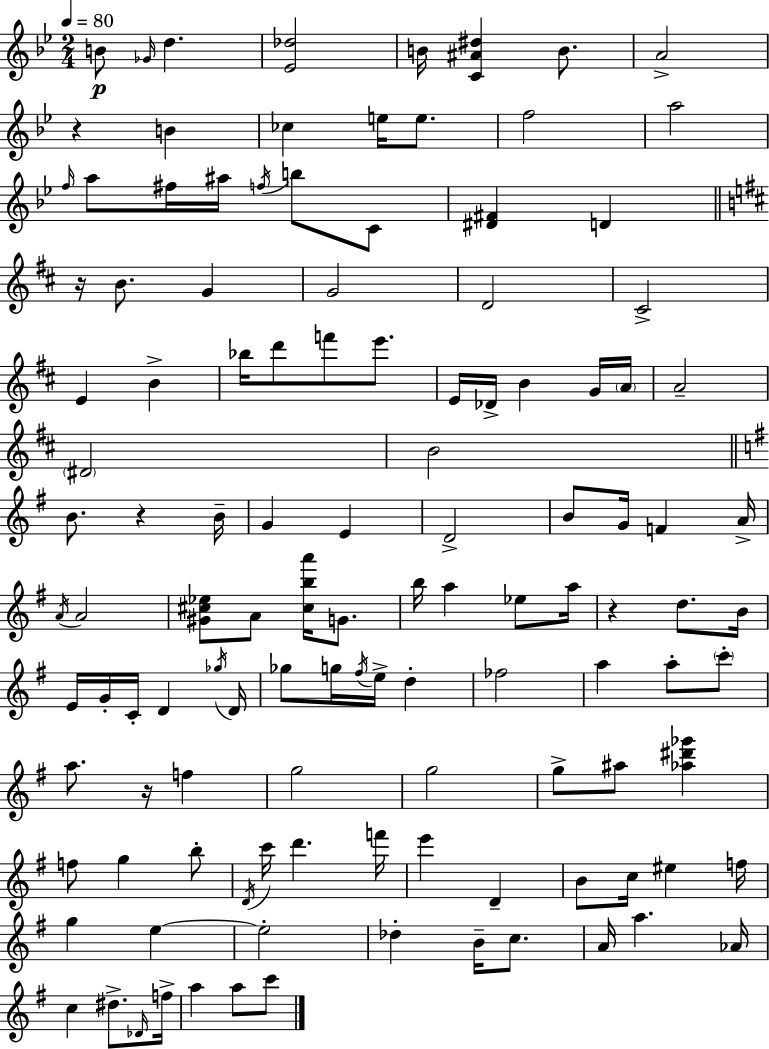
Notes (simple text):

B4/e {Gb4/s} D5/q. [Eb4,Db5]/h B4/s [C4,A#4,D#5]/q B4/e. A4/h R/q B4/q Cb5/q E5/s E5/e. F5/h A5/h {F5/s} A5/e F#5/s A#5/s {F5/s} B5/e C4/e [D#4,F#4]/q D4/q R/s B4/e. G4/q G4/h D4/h C#4/h E4/q B4/q Bb5/s D6/e F6/e E6/e. E4/s Db4/s B4/q G4/s A4/s A4/h D#4/h B4/h B4/e. R/q B4/s G4/q E4/q D4/h B4/e G4/s F4/q A4/s {A4/s} A4/h [G#4,C#5,Eb5]/e A4/e [C#5,B5,A6]/s G4/e. B5/s A5/q Eb5/e A5/s R/q D5/e. B4/s E4/s G4/s C4/s D4/q {Gb5/s} D4/s Gb5/e G5/s {F#5/s} E5/s D5/q Fb5/h A5/q A5/e C6/e A5/e. R/s F5/q G5/h G5/h G5/e A#5/e [Ab5,D#6,Gb6]/q F5/e G5/q B5/e {D4/s} C6/s D6/q. F6/s E6/q D4/q B4/e C5/s E#5/q F5/s G5/q E5/q E5/h Db5/q B4/s C5/e. A4/s A5/q. Ab4/s C5/q D#5/e. {Db4/s} F5/s A5/q A5/e C6/e